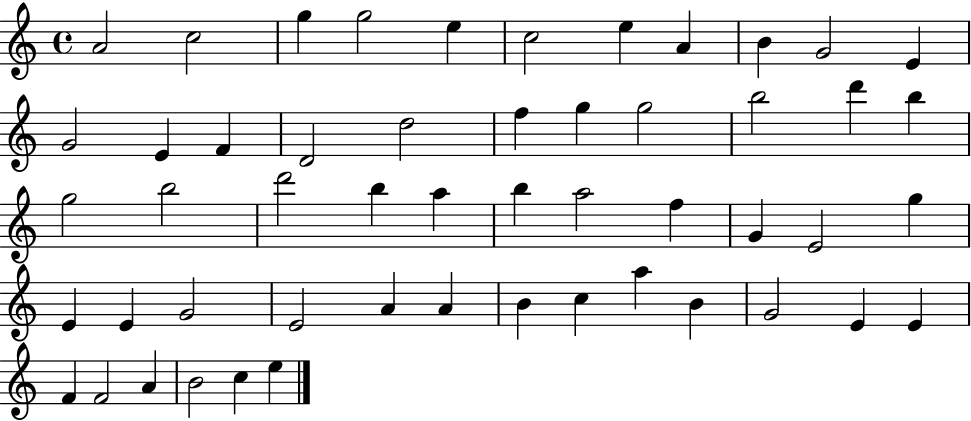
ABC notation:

X:1
T:
M:C
L:1/8
K:C
A4 c4 | g2 g4 e2 | c4 e2 A2 | B2 G4 E2 |
G4 E2 F2 | D4 d4 | f2 g2 g4 | b4 d'2 b2 |
g4 b4 | d'4 b2 a2 | b2 a4 f2 | G2 E4 g2 |
E2 E2 G4 | E4 A2 A2 | B2 c2 a2 B2 | G4 E2 E2 |
F2 F4 A2 | B4 c2 e2 |]